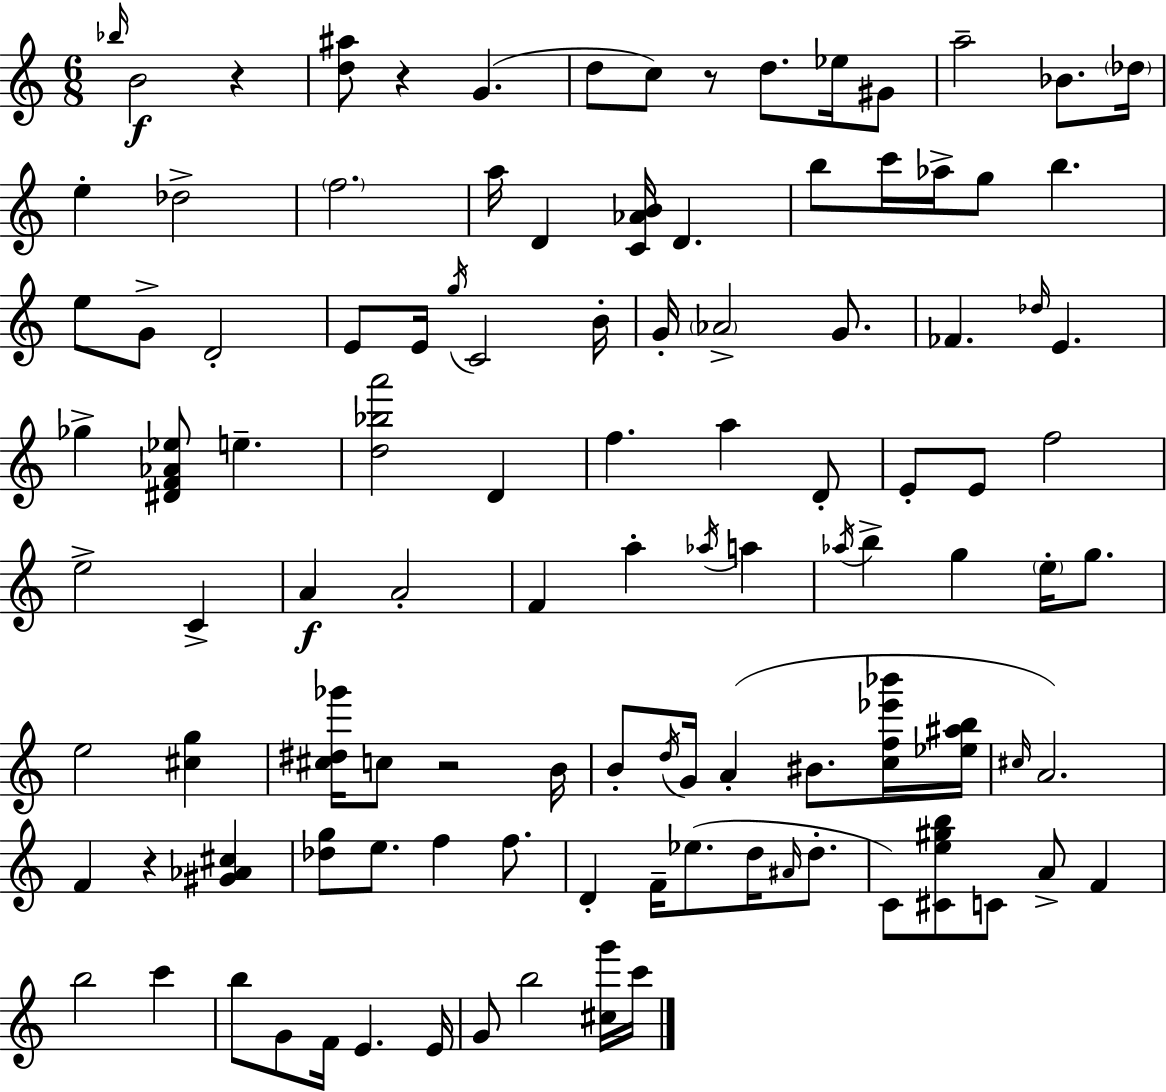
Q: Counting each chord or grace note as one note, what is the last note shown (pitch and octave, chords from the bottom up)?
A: C6